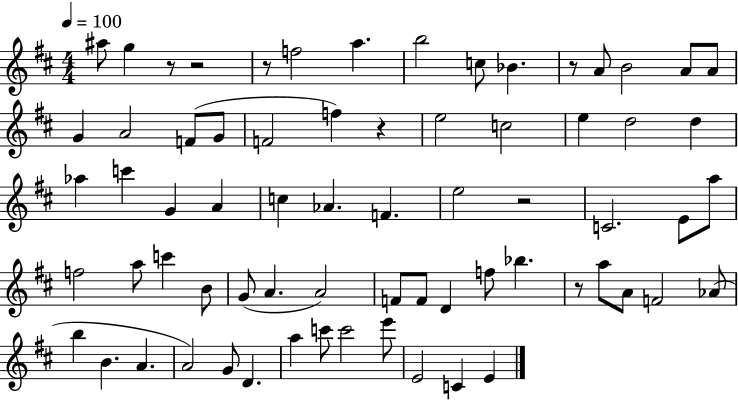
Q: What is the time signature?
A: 4/4